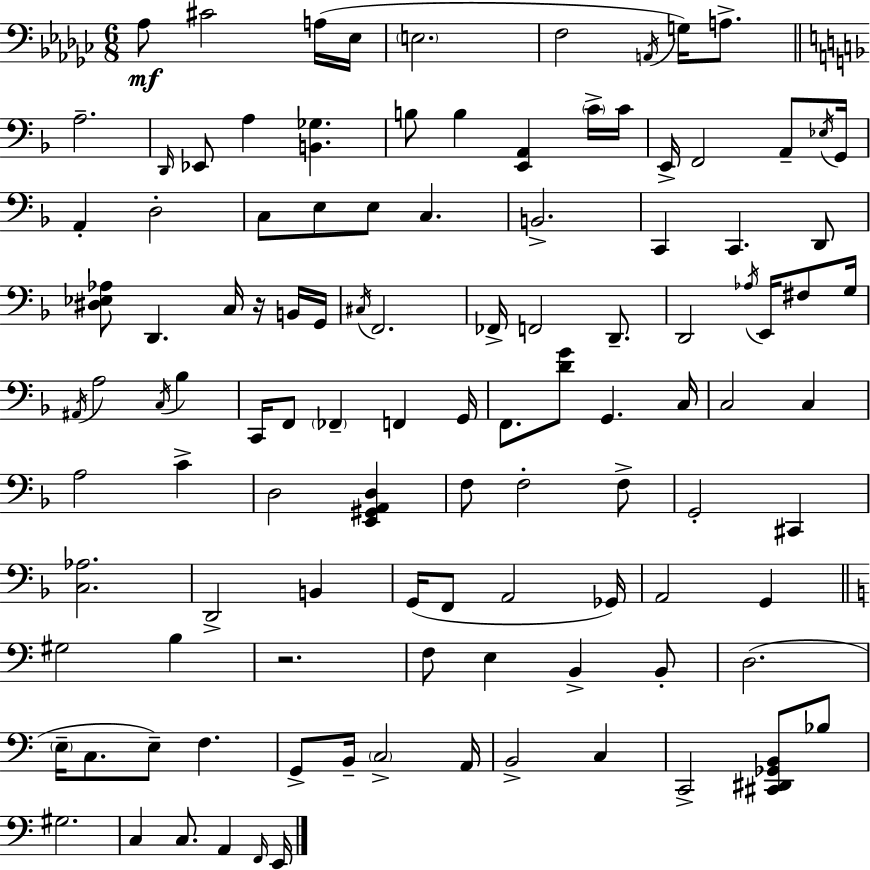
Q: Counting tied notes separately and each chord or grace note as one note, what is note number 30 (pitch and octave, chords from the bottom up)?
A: C3